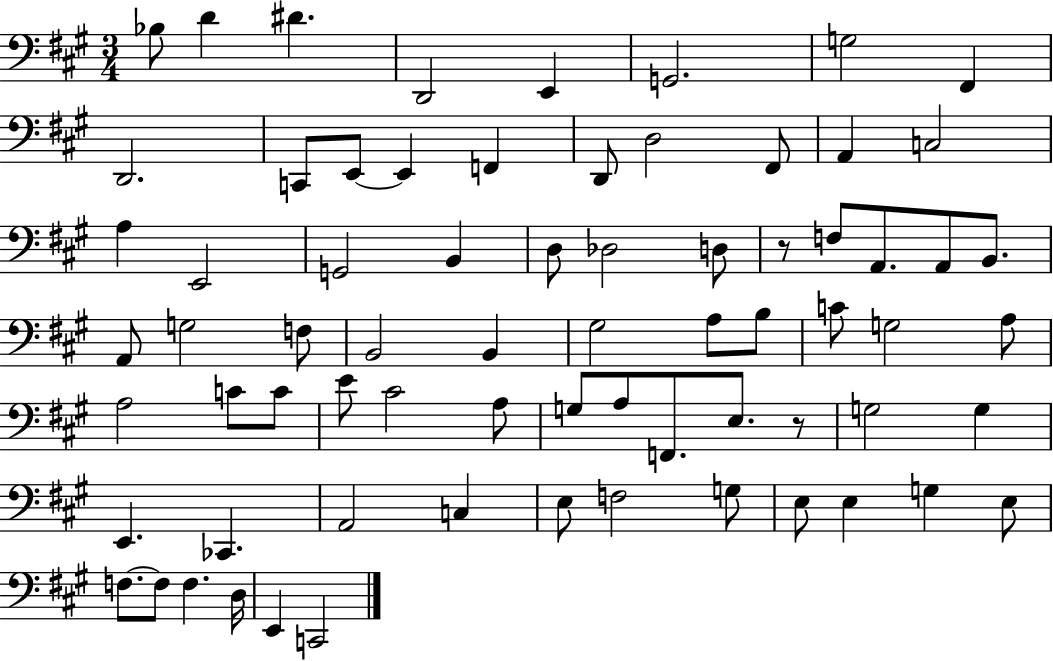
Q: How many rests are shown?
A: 2